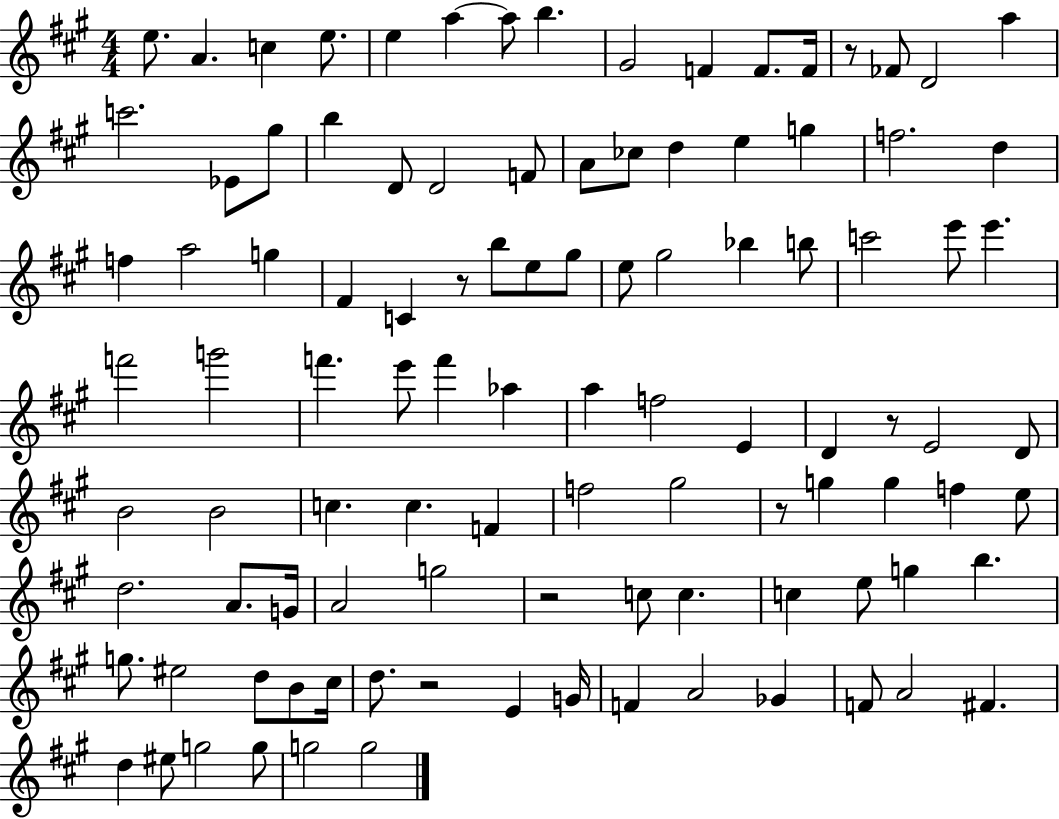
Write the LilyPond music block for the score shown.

{
  \clef treble
  \numericTimeSignature
  \time 4/4
  \key a \major
  e''8. a'4. c''4 e''8. | e''4 a''4~ a''8 b''4. | gis'2 f'4 f'8. f'16 | r8 fes'8 d'2 a''4 | \break c'''2. ees'8 gis''8 | b''4 d'8 d'2 f'8 | a'8 ces''8 d''4 e''4 g''4 | f''2. d''4 | \break f''4 a''2 g''4 | fis'4 c'4 r8 b''8 e''8 gis''8 | e''8 gis''2 bes''4 b''8 | c'''2 e'''8 e'''4. | \break f'''2 g'''2 | f'''4. e'''8 f'''4 aes''4 | a''4 f''2 e'4 | d'4 r8 e'2 d'8 | \break b'2 b'2 | c''4. c''4. f'4 | f''2 gis''2 | r8 g''4 g''4 f''4 e''8 | \break d''2. a'8. g'16 | a'2 g''2 | r2 c''8 c''4. | c''4 e''8 g''4 b''4. | \break g''8. eis''2 d''8 b'8 cis''16 | d''8. r2 e'4 g'16 | f'4 a'2 ges'4 | f'8 a'2 fis'4. | \break d''4 eis''8 g''2 g''8 | g''2 g''2 | \bar "|."
}